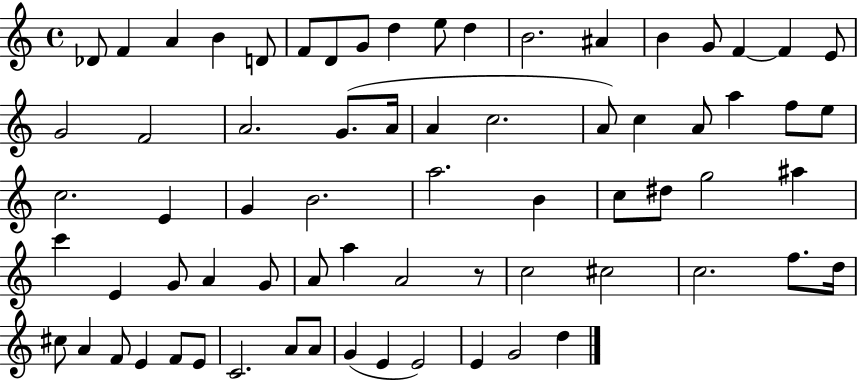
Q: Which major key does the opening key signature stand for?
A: C major